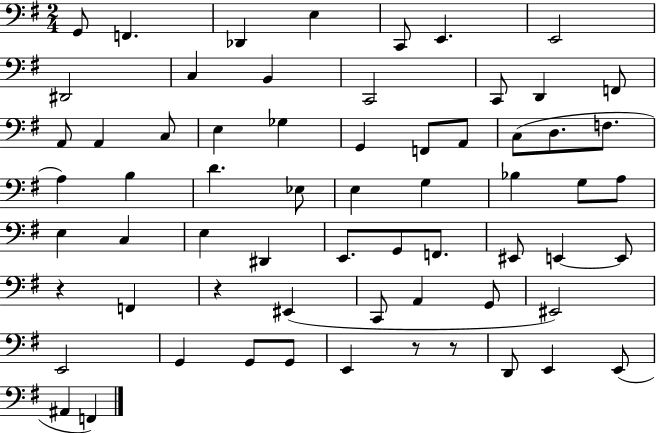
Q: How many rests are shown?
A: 4